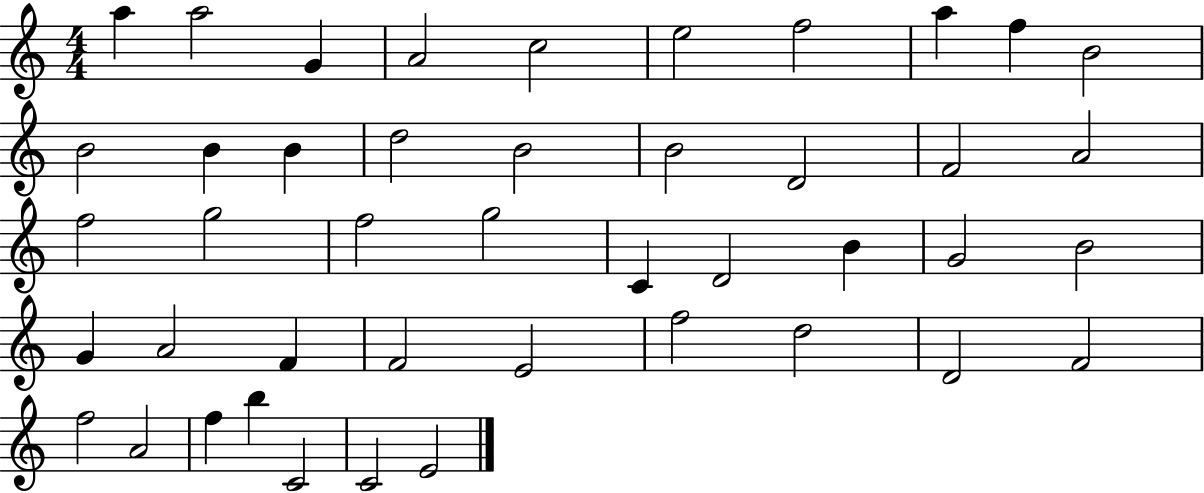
A5/q A5/h G4/q A4/h C5/h E5/h F5/h A5/q F5/q B4/h B4/h B4/q B4/q D5/h B4/h B4/h D4/h F4/h A4/h F5/h G5/h F5/h G5/h C4/q D4/h B4/q G4/h B4/h G4/q A4/h F4/q F4/h E4/h F5/h D5/h D4/h F4/h F5/h A4/h F5/q B5/q C4/h C4/h E4/h